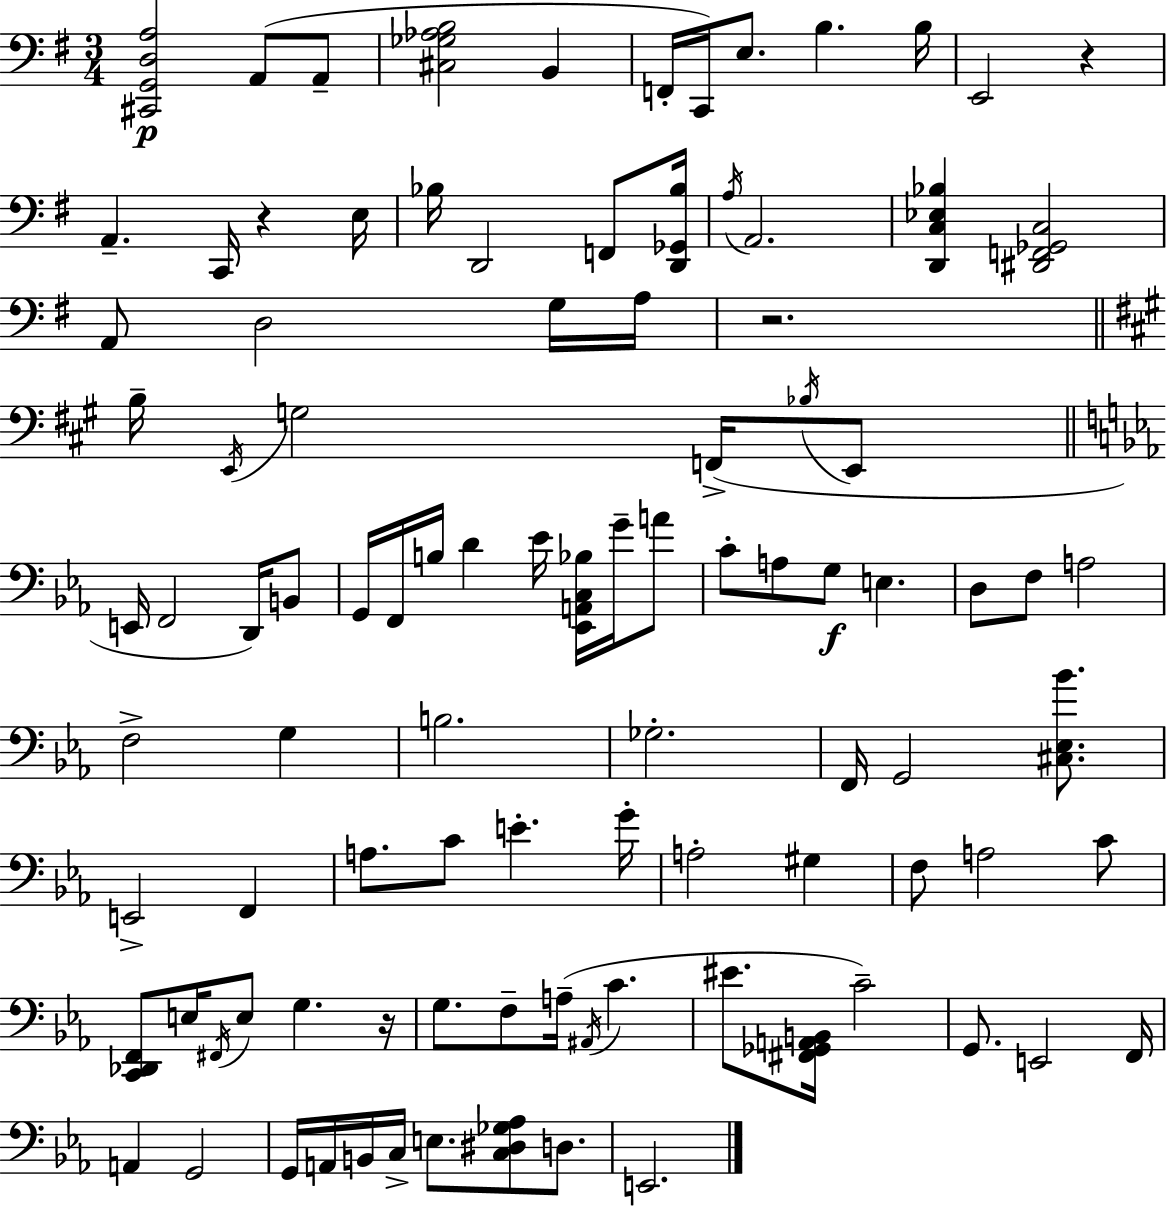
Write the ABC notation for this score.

X:1
T:
M:3/4
L:1/8
K:Em clef=bass
!p![^C,,G,,D,A,]4 (A,, !tenuto!A,, | [^C,_G,_A,B,]4 B,,2 | .=F,,/2 C,,/2) E,3/2 B,3 B,/2 | E,,4 z2 |
!tenuto!A,,3 C,,/2 z2 E,/2 | _B,/2 D,,4 =F,, [D,,_G,,_B,]/2 | {/A,/2} A,,6 | [D,,C,_E,_B,]2 [^D,,=F,,_G,,C,]4 |
A,, D,4 G,/2 A,/2 | z6 ||
K:A clef=bass
!tenuto!B,/2 {/E,,/2} =G,4 (!accent!=F,,/2 {/_B,/2} E,, ||
K:Eb clef=bass
=E,,/2 F,,4 D,,/2) =B,, | G,,/2 F,,/2 =B,/2 D2 E/2 [E,,=A,,C,_B,]/2 !tenuto!G/2 =A | .C =A, !f!G, =E,3 | D, F, =A,4 |
!accent!F,4 G,2 | =B,6 | ._G,6 | F,,/2 G,,4 [^C,E,B]3/2 |
!accent!=E,,4 F,,2 | =A,3/2 C .=E3 .G/2 | .=A,4 ^G,2 | F, =A,4 C |
[C,,_D,,F,,] =E,/2 {/^F,,/2} =E, G,3 z/2 | G,3/2 !tenuto!F, (!tenuto!=A,/2 {/^A,,/2} C3 | ^E3/2 [^F,,_G,,=A,,=B,,]/2 !tenuto!C4) | G,,3/2 =E,,4 F,,/2 |
=A,,2 G,,4 | G,,/2 =A,,/2 =B,,/2 !accent!C,/2 =E,3/2 [C,^D,_G,_A,] =D,3/2 | =E,,6 |]